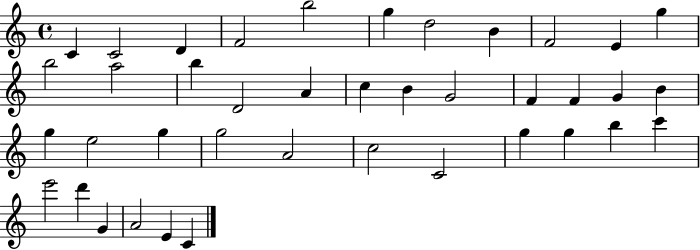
{
  \clef treble
  \time 4/4
  \defaultTimeSignature
  \key c \major
  c'4 c'2 d'4 | f'2 b''2 | g''4 d''2 b'4 | f'2 e'4 g''4 | \break b''2 a''2 | b''4 d'2 a'4 | c''4 b'4 g'2 | f'4 f'4 g'4 b'4 | \break g''4 e''2 g''4 | g''2 a'2 | c''2 c'2 | g''4 g''4 b''4 c'''4 | \break e'''2 d'''4 g'4 | a'2 e'4 c'4 | \bar "|."
}